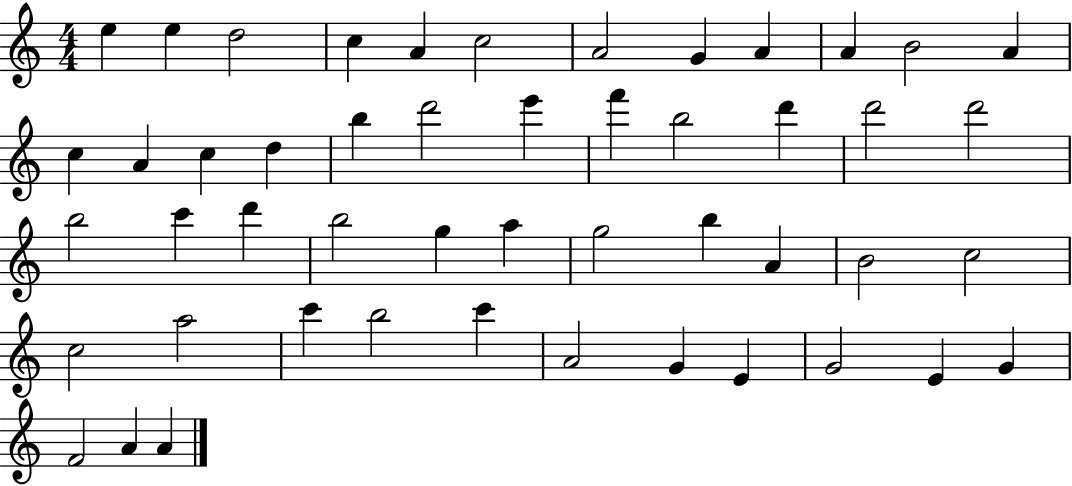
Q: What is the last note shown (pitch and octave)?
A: A4